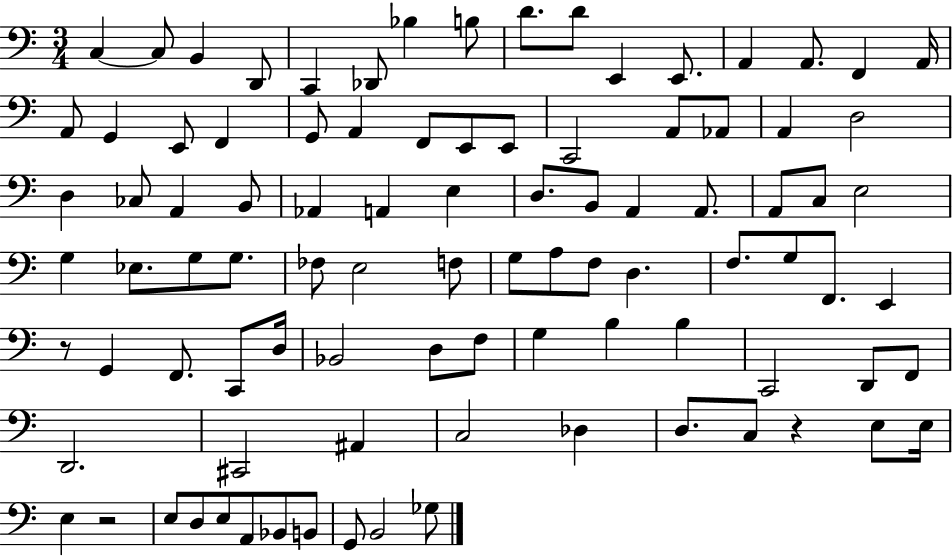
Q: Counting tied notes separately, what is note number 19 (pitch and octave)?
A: E2